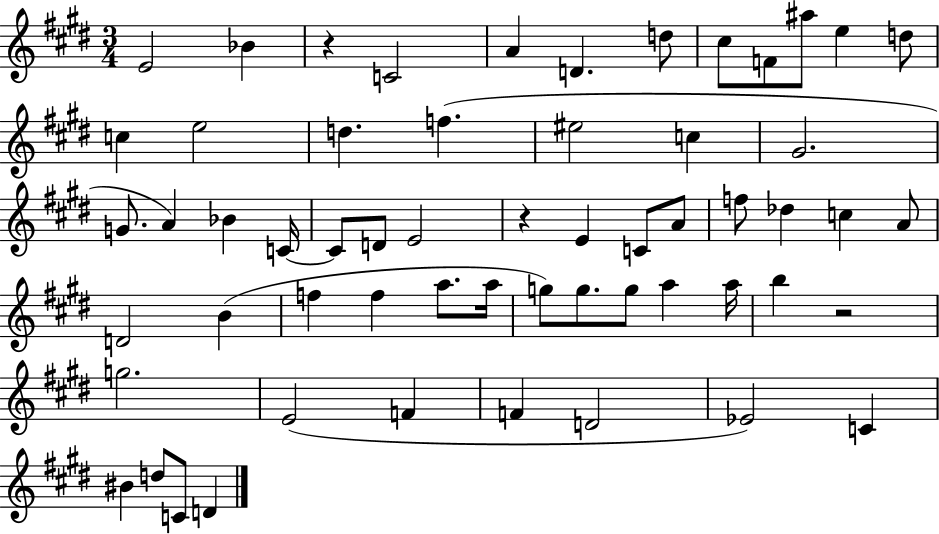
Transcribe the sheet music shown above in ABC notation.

X:1
T:
M:3/4
L:1/8
K:E
E4 _B2 | z2 =C4 | A2 =D3 =d | c =F ^a e2 =d |
=c2 e4 | =d3 (=f3 | ^e4 =c2 | G6 |
=G3/2 A2) _B2 =C/2- | =C =D E4 | z2 E2 =C A | =f _d2 =c2 A |
=D4 (B2 | =f2 =f2 a3/2 a/2 | =g) =g3/2 =g a2 a/2 | b2 z4 |
=g6 | (E4 =F2 | =F2 =D4 | _E4) =C2 |
^B2 =d =C =D2 |]